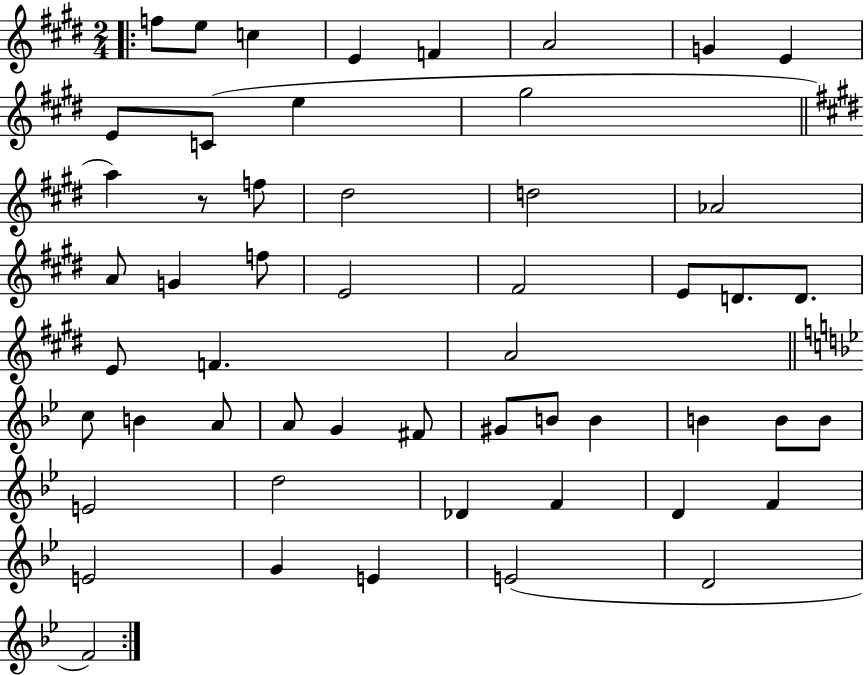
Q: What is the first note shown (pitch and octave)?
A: F5